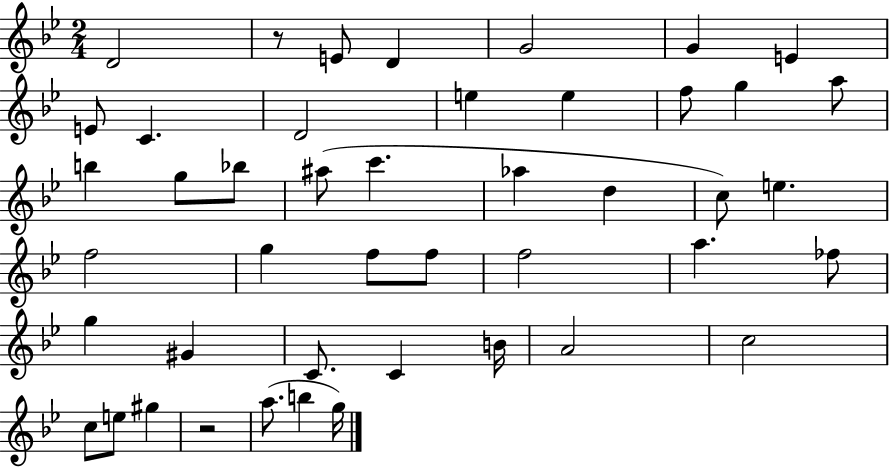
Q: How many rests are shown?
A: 2